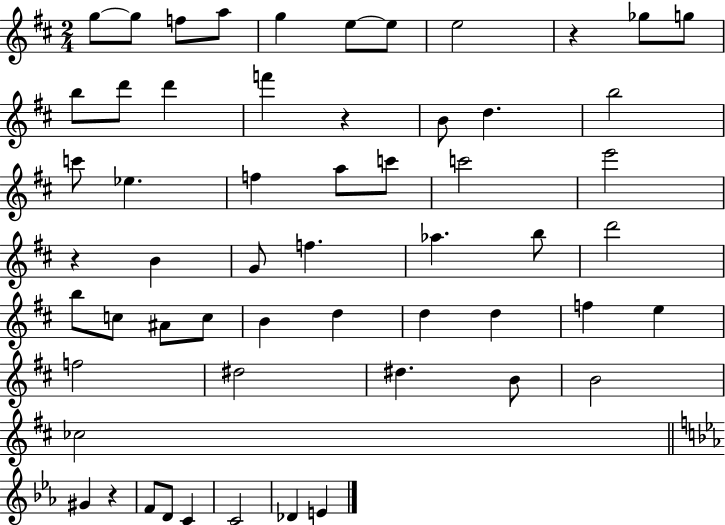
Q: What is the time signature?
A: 2/4